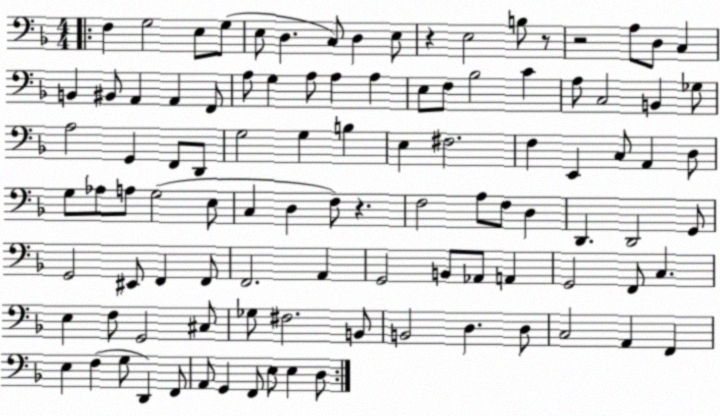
X:1
T:
M:4/4
L:1/8
K:F clef=bass
|: F,2 G,4 E, (G, | E, D,3 C,) D,2 E, | z2 E,4 =B, z | z4 A, D, C,2 |
=B,,2 ^B,, A,,2 A,,2 F,, | A, G,2 A, A,2 A,2 | E, F, B,4 C2 | A, C,4 =B,,2 _G, |
A,4 G,,2 F,, D,, | G,4 G,2 =B,2 | E,2 ^F,6 | F,2 E,,2 C, A,,2 D, |
G, _A, =A, (G,4 E, | C,2 D,2 F,) z3 | F,4 A, F, D,2 | D,,3 D,,4 G,, |
G,,4 ^E,, F,,2 F,, | F,,6 A,,2 | G,,4 =B,, _A,, =A,,2 | G,,4 F,, C,3 |
E,2 F, G,,4 ^C, | _G, ^F,6 =B,, | =B,,4 D,3 D, | C,4 A,,2 F,,2 |
E,2 (F,2 G, D,,2) F,, | A,, G,,2 F,, E, E,2 D, :|